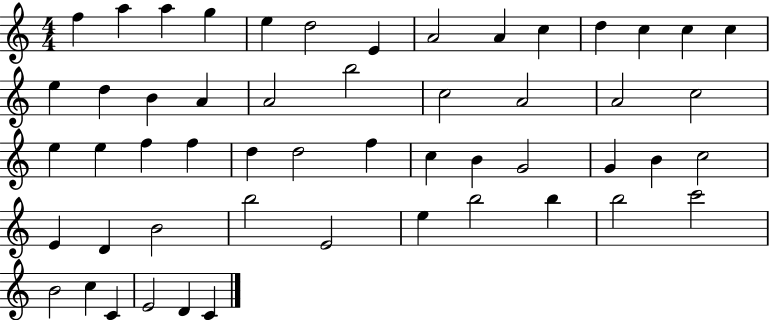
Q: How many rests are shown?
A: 0